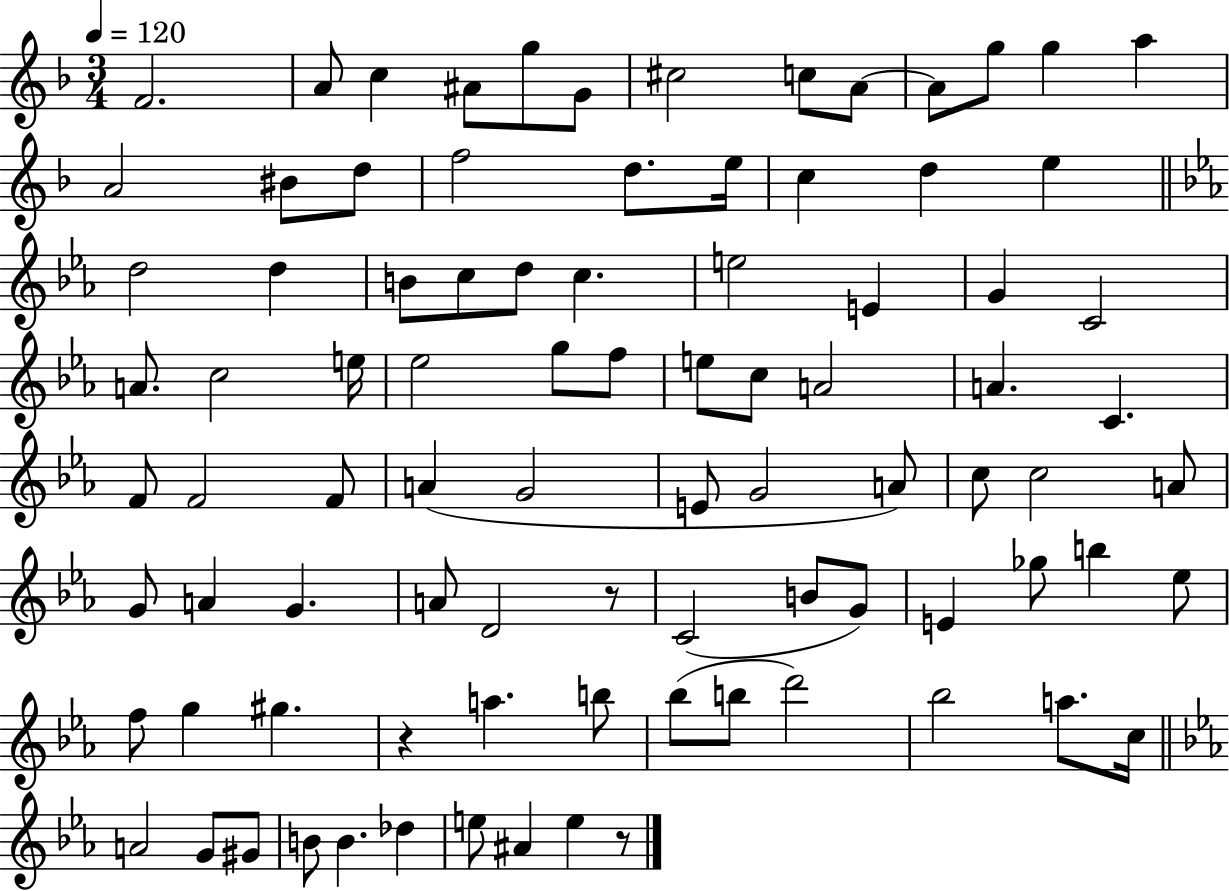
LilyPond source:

{
  \clef treble
  \numericTimeSignature
  \time 3/4
  \key f \major
  \tempo 4 = 120
  f'2. | a'8 c''4 ais'8 g''8 g'8 | cis''2 c''8 a'8~ | a'8 g''8 g''4 a''4 | \break a'2 bis'8 d''8 | f''2 d''8. e''16 | c''4 d''4 e''4 | \bar "||" \break \key ees \major d''2 d''4 | b'8 c''8 d''8 c''4. | e''2 e'4 | g'4 c'2 | \break a'8. c''2 e''16 | ees''2 g''8 f''8 | e''8 c''8 a'2 | a'4. c'4. | \break f'8 f'2 f'8 | a'4( g'2 | e'8 g'2 a'8) | c''8 c''2 a'8 | \break g'8 a'4 g'4. | a'8 d'2 r8 | c'2( b'8 g'8) | e'4 ges''8 b''4 ees''8 | \break f''8 g''4 gis''4. | r4 a''4. b''8 | bes''8( b''8 d'''2) | bes''2 a''8. c''16 | \break \bar "||" \break \key c \minor a'2 g'8 gis'8 | b'8 b'4. des''4 | e''8 ais'4 e''4 r8 | \bar "|."
}